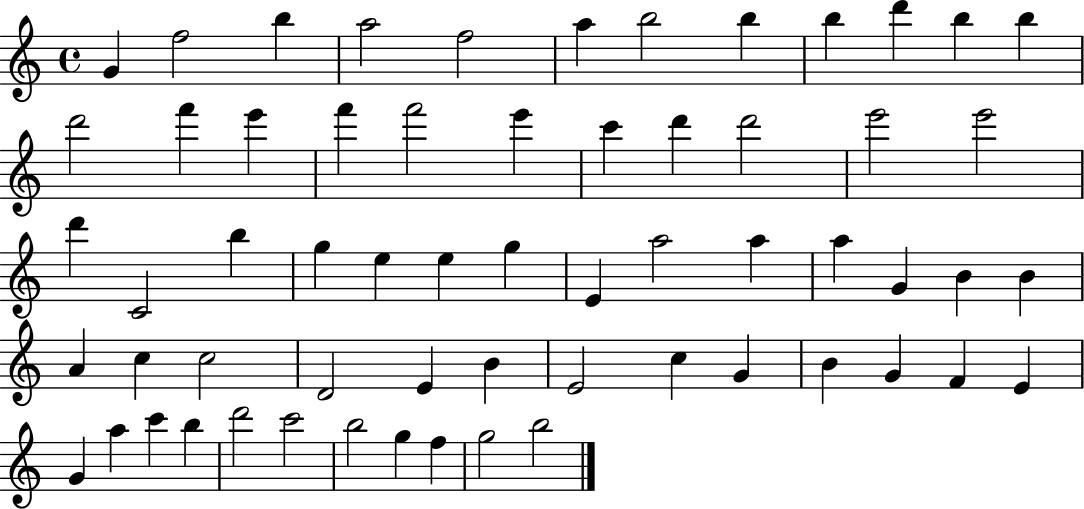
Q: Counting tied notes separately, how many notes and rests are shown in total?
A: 61